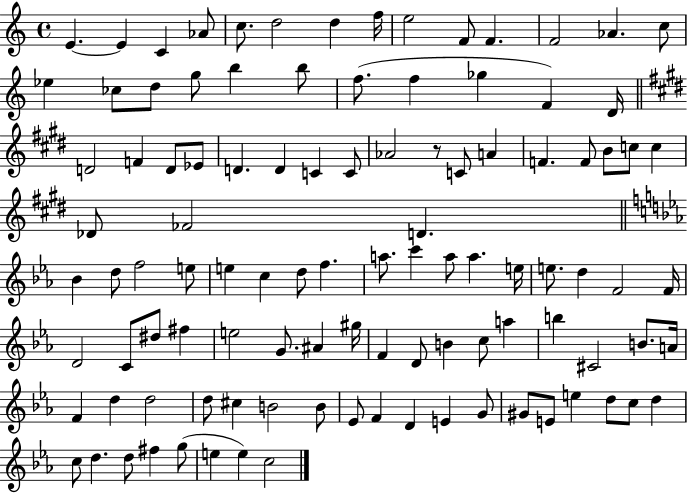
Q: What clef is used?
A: treble